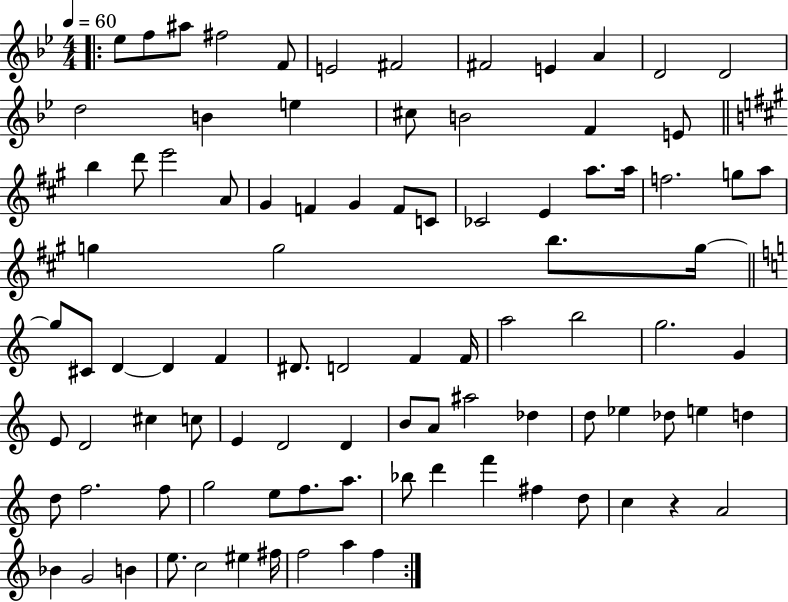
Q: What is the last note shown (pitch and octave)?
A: F5